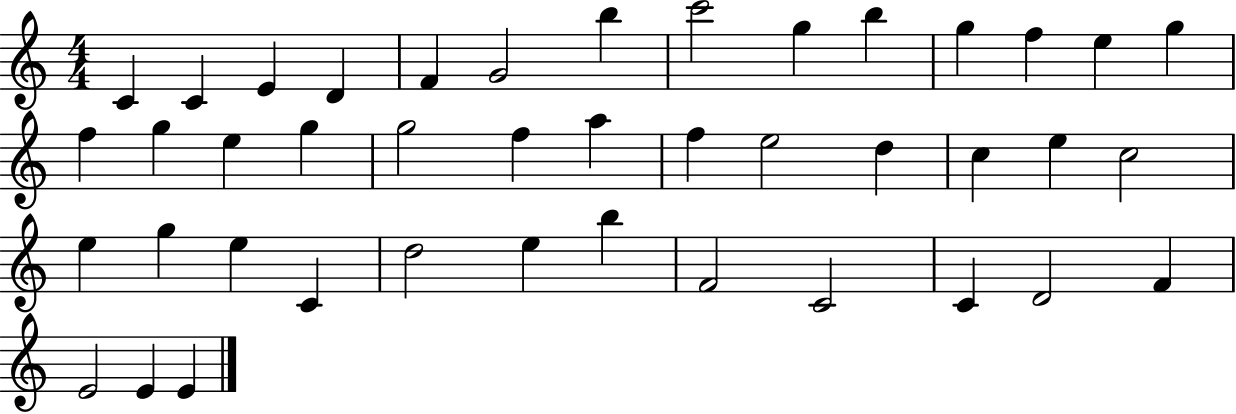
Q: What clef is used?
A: treble